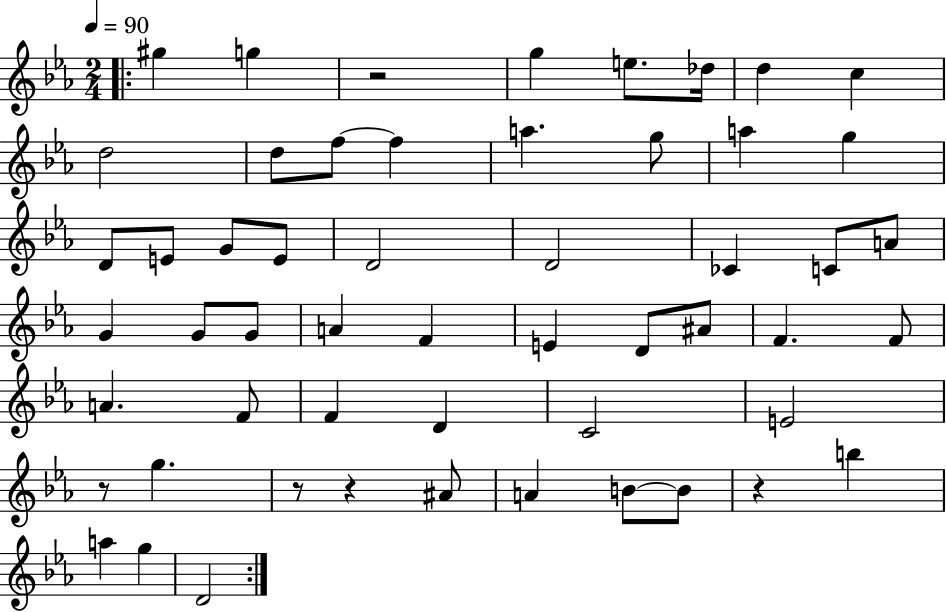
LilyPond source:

{
  \clef treble
  \numericTimeSignature
  \time 2/4
  \key ees \major
  \tempo 4 = 90
  \repeat volta 2 { \bar ".|:" gis''4 g''4 | r2 | g''4 e''8. des''16 | d''4 c''4 | \break d''2 | d''8 f''8~ f''4 | a''4. g''8 | a''4 g''4 | \break d'8 e'8 g'8 e'8 | d'2 | d'2 | ces'4 c'8 a'8 | \break g'4 g'8 g'8 | a'4 f'4 | e'4 d'8 ais'8 | f'4. f'8 | \break a'4. f'8 | f'4 d'4 | c'2 | e'2 | \break r8 g''4. | r8 r4 ais'8 | a'4 b'8~ b'8 | r4 b''4 | \break a''4 g''4 | d'2 | }
}